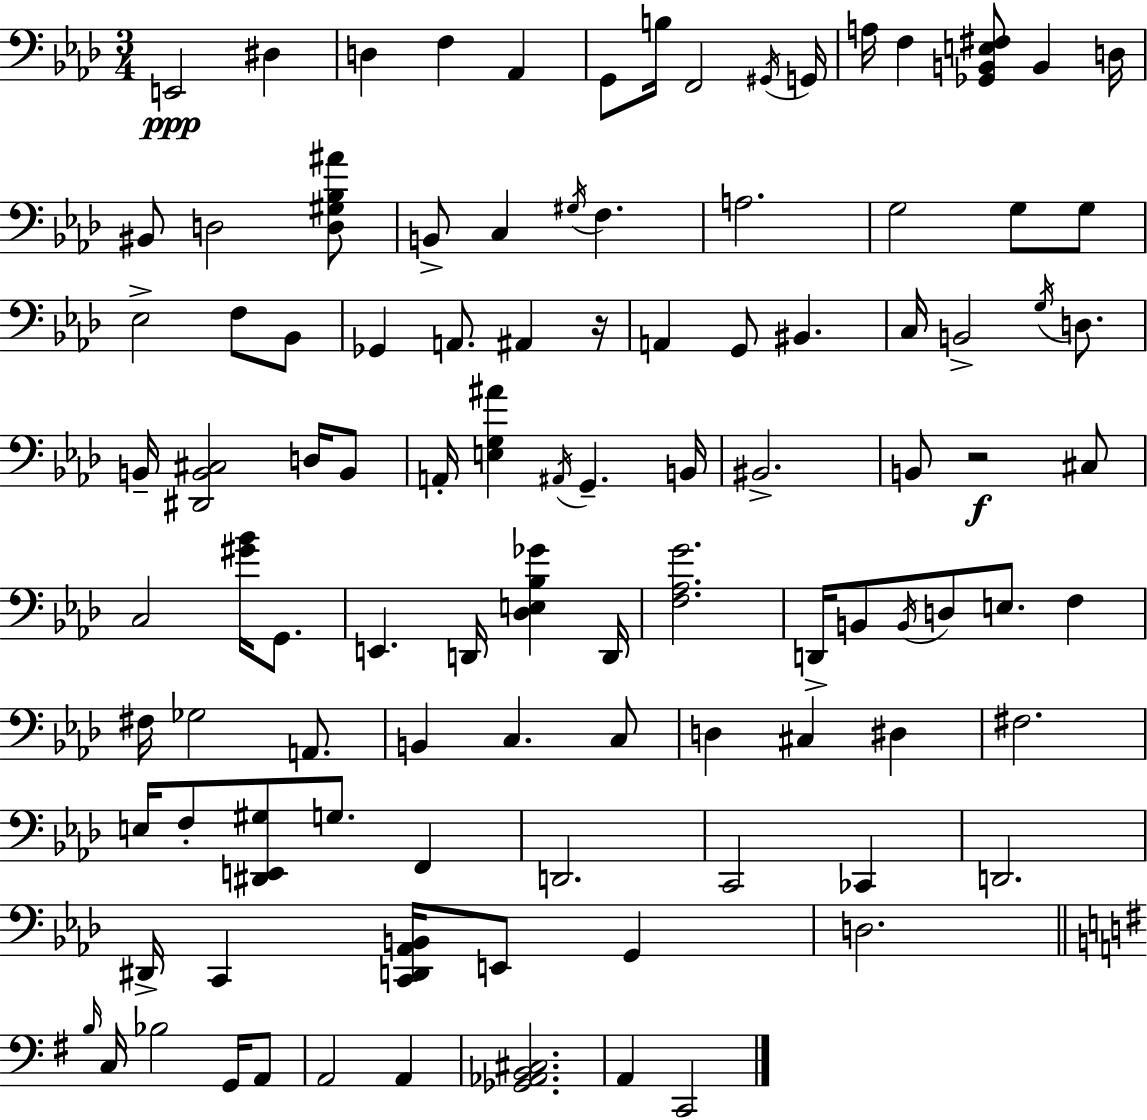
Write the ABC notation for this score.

X:1
T:
M:3/4
L:1/8
K:Ab clef=bass
!ppp!=E,,4 ^D,2 | =D,2 F,2 A,,2 | G,, =B,/2 F,,4 {/^G,,/2} =G,,/2 | =A,/2 F,2 [_G,,=B,,=E,^F,] =B,,2 =D,/2 |
^B,, =D,4 [=D,^G,_B,^A] | !accent!=B,, C,2 {/^G,/2} F,3 | =A,6 | G,4 G, G, |
!accent!E,4 F, B,, | _G,,2 =A,,3/2 ^A,,2 z/2 | =A,,2 G,, ^B,,3 | C,/2 !accent!=B,,4 {/G,/2} =D,3/2 |
!tenuto!=B,,/2 [^D,,=B,,^C,]4 =D,/2 =B,, | .=A,,/2 [=E,G,^A]2 {/^A,,/2} !tenuto!G,,3 =B,,/2 | !accent!^B,,6 | =B,, !f!z4 ^C, |
C,4 [^GB]/2 =G,,3/2 | =E,,3 =D,,/2 [_D,=E,B,_G]2 =D,,/2 | [F,A,G]6 | !accent!=D,,/2 =B,, {/=B,,/2} =D, =E,3/2 F,2 |
^F,/2 _G,4 =A,,3/2 | =B,,2 C,3 C, | =D,2 ^C,2 ^D,2 | ^F,6 |
=E,/2 .F, [^D,,=E,,^G,] =G,3/2 F,,2 | =D,,6 | C,,4 _C,,2 | =D,,6 |
!accent!^D,,/2 C,,2 [C,,=D,,A,,=B,,]/2 =E,, G,,2 | =D,6 ||
K:G clef=bass
{B,/2} C,/2 _B,4 G,,/2 A,, | A,,4 A,,2 | [_G,,_A,,B,,^C,]6 | A,,2 C,,4 |]